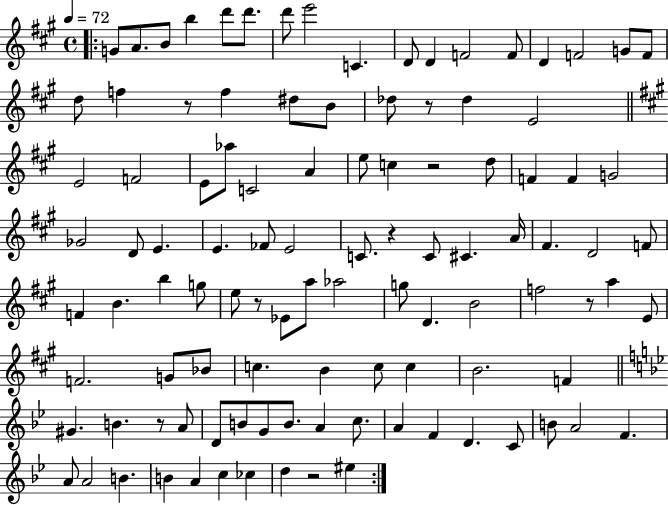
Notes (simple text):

G4/e A4/e. B4/e B5/q D6/e D6/e. D6/e E6/h C4/q. D4/e D4/q F4/h F4/e D4/q F4/h G4/e F4/e D5/e F5/q R/e F5/q D#5/e B4/e Db5/e R/e Db5/q E4/h E4/h F4/h E4/e Ab5/e C4/h A4/q E5/e C5/q R/h D5/e F4/q F4/q G4/h Gb4/h D4/e E4/q. E4/q. Fb4/e E4/h C4/e. R/q C4/e C#4/q. A4/s F#4/q. D4/h F4/e F4/q B4/q. B5/q G5/e E5/e R/e Eb4/e A5/e Ab5/h G5/e D4/q. B4/h F5/h R/e A5/q E4/e F4/h. G4/e Bb4/e C5/q. B4/q C5/e C5/q B4/h. F4/q G#4/q. B4/q. R/e A4/e D4/e B4/e G4/e B4/e. A4/q C5/e. A4/q F4/q D4/q. C4/e B4/e A4/h F4/q. A4/e A4/h B4/q. B4/q A4/q C5/q Cb5/q D5/q R/h E#5/q